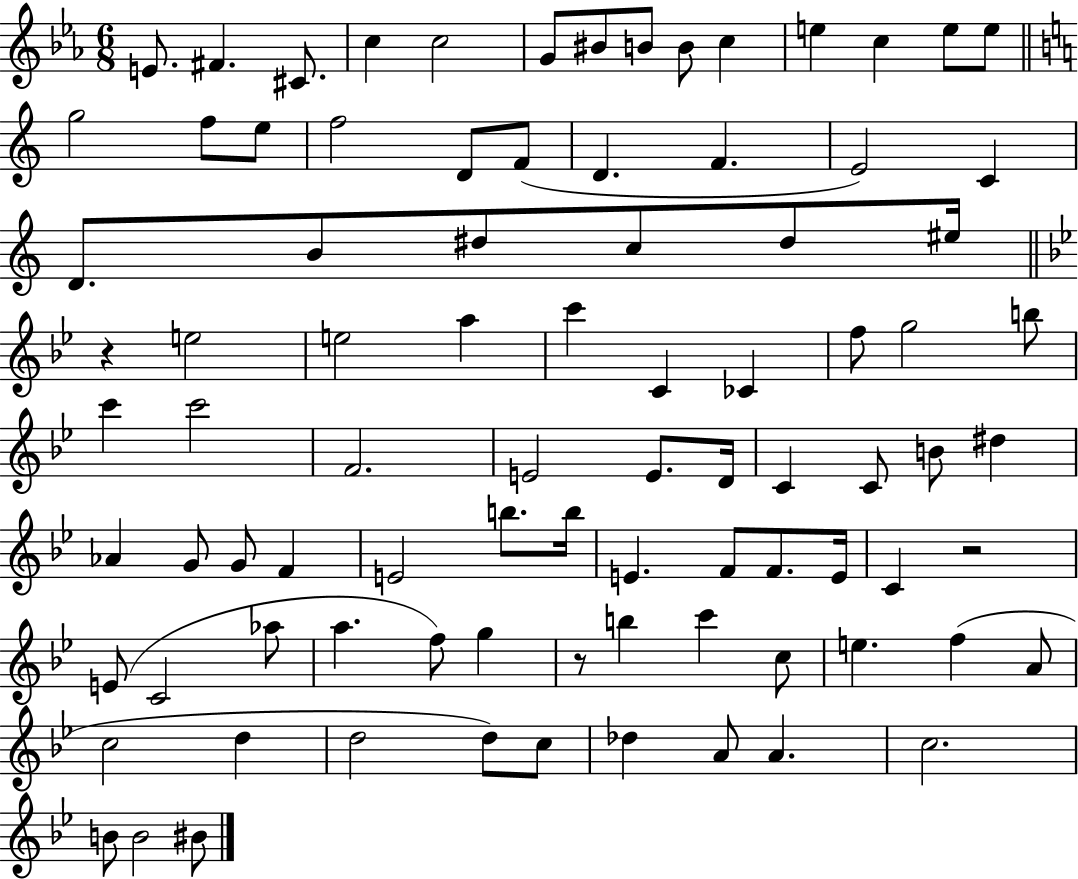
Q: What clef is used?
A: treble